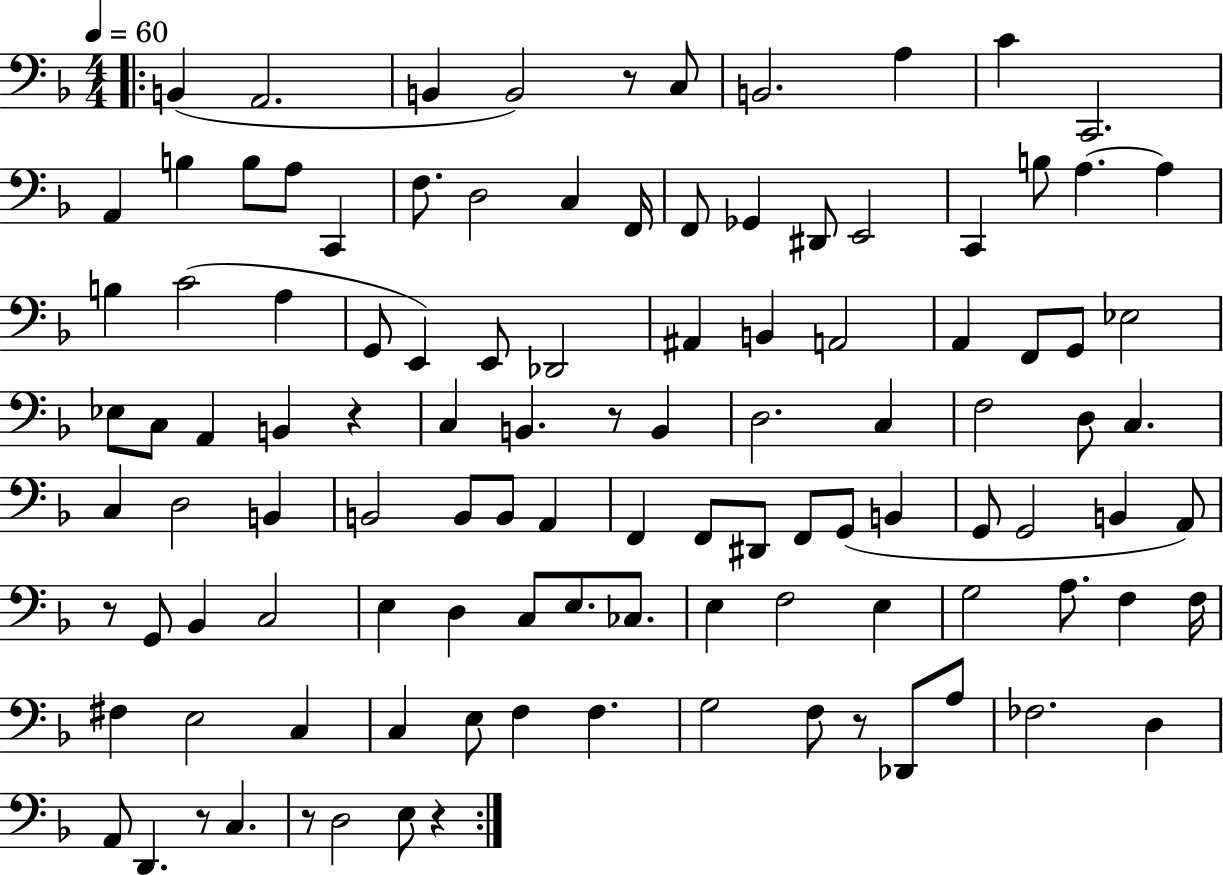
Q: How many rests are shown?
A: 8